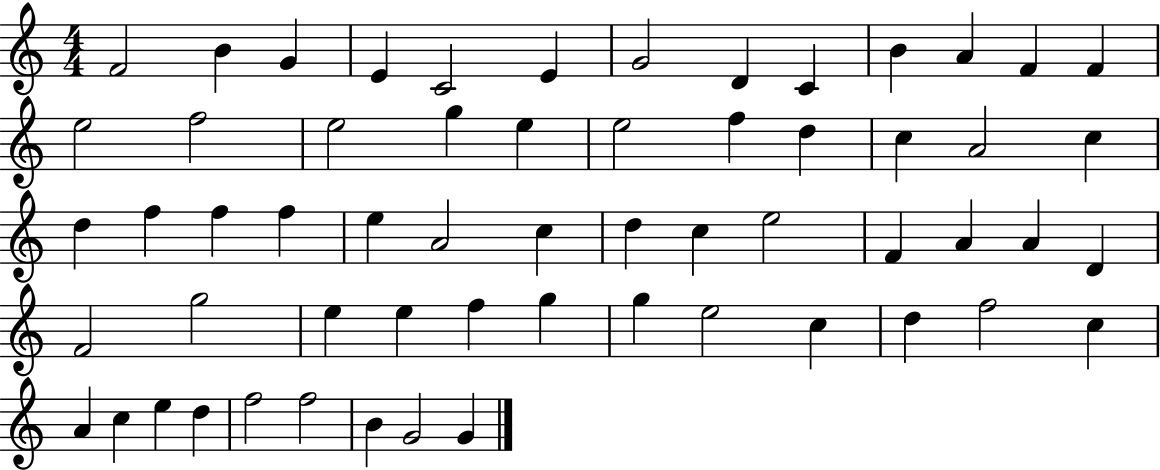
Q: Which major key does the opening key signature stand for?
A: C major